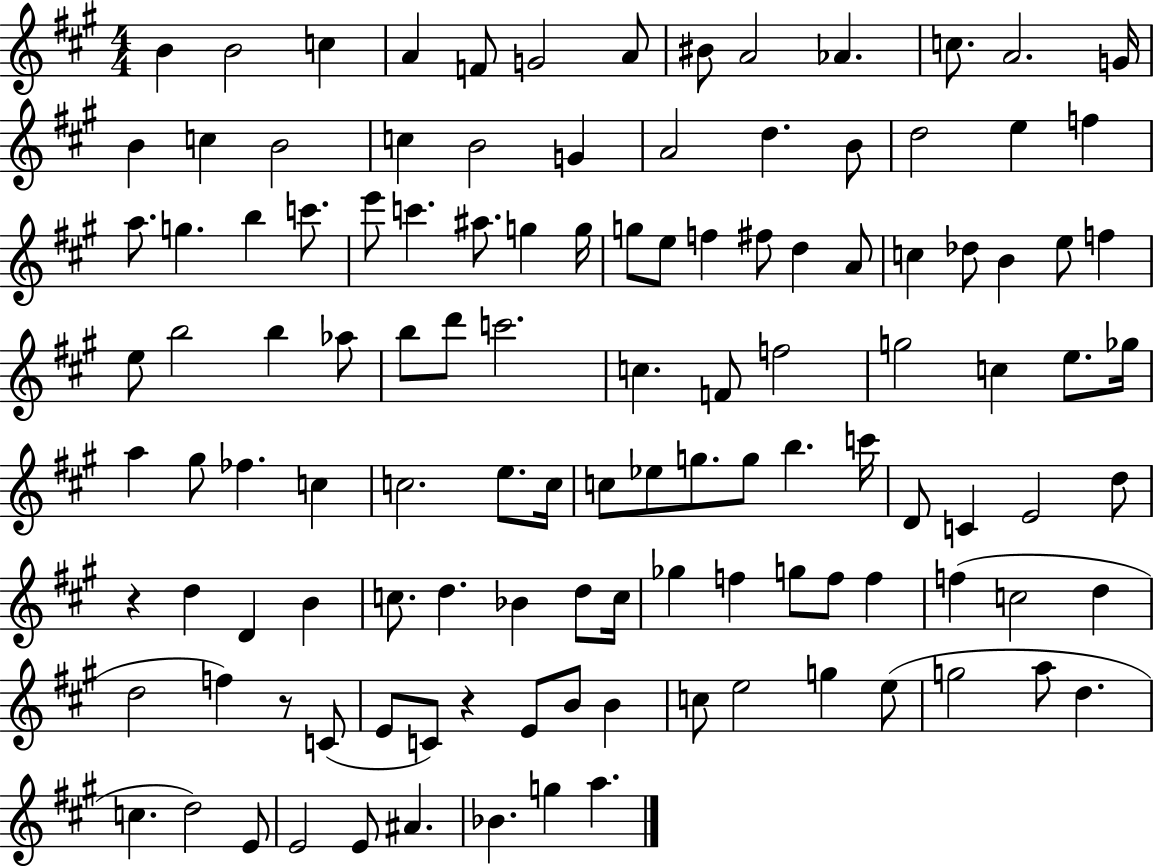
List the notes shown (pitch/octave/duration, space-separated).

B4/q B4/h C5/q A4/q F4/e G4/h A4/e B#4/e A4/h Ab4/q. C5/e. A4/h. G4/s B4/q C5/q B4/h C5/q B4/h G4/q A4/h D5/q. B4/e D5/h E5/q F5/q A5/e. G5/q. B5/q C6/e. E6/e C6/q. A#5/e. G5/q G5/s G5/e E5/e F5/q F#5/e D5/q A4/e C5/q Db5/e B4/q E5/e F5/q E5/e B5/h B5/q Ab5/e B5/e D6/e C6/h. C5/q. F4/e F5/h G5/h C5/q E5/e. Gb5/s A5/q G#5/e Fb5/q. C5/q C5/h. E5/e. C5/s C5/e Eb5/e G5/e. G5/e B5/q. C6/s D4/e C4/q E4/h D5/e R/q D5/q D4/q B4/q C5/e. D5/q. Bb4/q D5/e C5/s Gb5/q F5/q G5/e F5/e F5/q F5/q C5/h D5/q D5/h F5/q R/e C4/e E4/e C4/e R/q E4/e B4/e B4/q C5/e E5/h G5/q E5/e G5/h A5/e D5/q. C5/q. D5/h E4/e E4/h E4/e A#4/q. Bb4/q. G5/q A5/q.